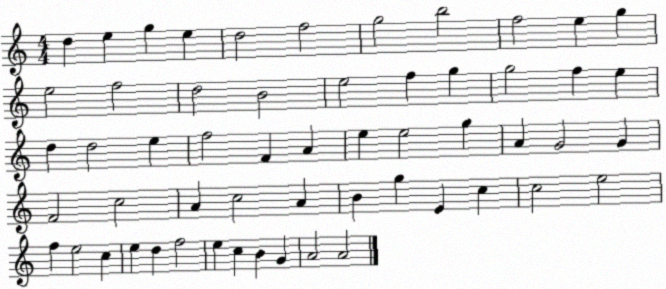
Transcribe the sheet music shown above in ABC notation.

X:1
T:
M:4/4
L:1/8
K:C
d2 e2 g2 e2 | d4 f4 | g4 b4 | f4 e2 g2 |
e4 f4 | d4 B4 | e4 f2 g2 | g4 f2 e2 |
d2 d4 e2 | f4 F2 A2 | e2 e4 g2 | A2 G4 G2 |
F4 c4 | A2 c4 A2 | B2 g2 E2 c2 | c4 e4 |
f2 e4 c2 | e2 d2 f4 | e2 c2 B2 G2 | A4 A4 |]